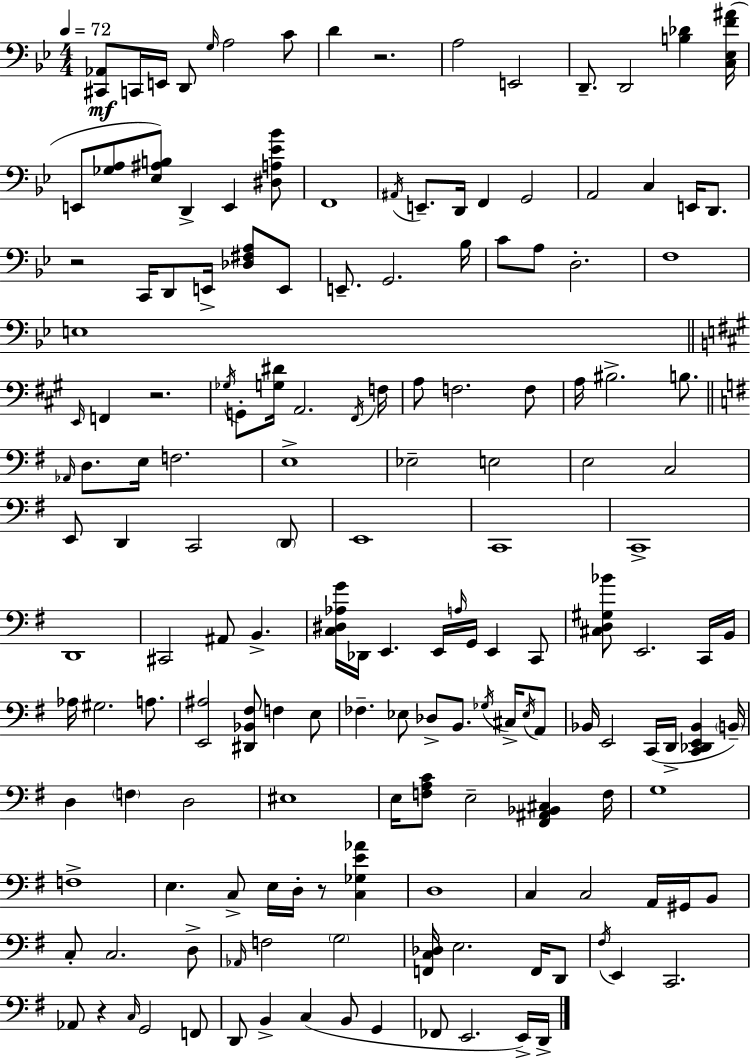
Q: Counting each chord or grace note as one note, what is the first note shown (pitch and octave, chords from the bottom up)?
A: [C#2,Ab2]